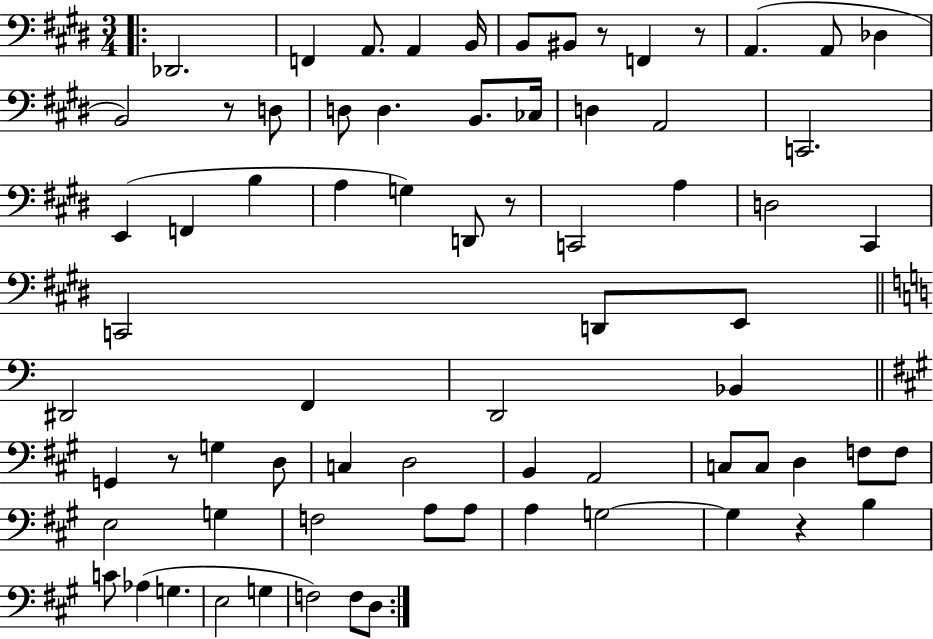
{
  \clef bass
  \numericTimeSignature
  \time 3/4
  \key e \major
  \repeat volta 2 { \bar ".|:" des,2. | f,4 a,8. a,4 b,16 | b,8 bis,8 r8 f,4 r8 | a,4.( a,8 des4 | \break b,2) r8 d8 | d8 d4. b,8. ces16 | d4 a,2 | c,2. | \break e,4( f,4 b4 | a4 g4) d,8 r8 | c,2 a4 | d2 cis,4 | \break c,2 d,8 e,8 | \bar "||" \break \key c \major dis,2 f,4 | d,2 bes,4 | \bar "||" \break \key a \major g,4 r8 g4 d8 | c4 d2 | b,4 a,2 | c8 c8 d4 f8 f8 | \break e2 g4 | f2 a8 a8 | a4 g2~ | g4 r4 b4 | \break c'8 aes4( g4. | e2 g4 | f2) f8 d8 | }
}